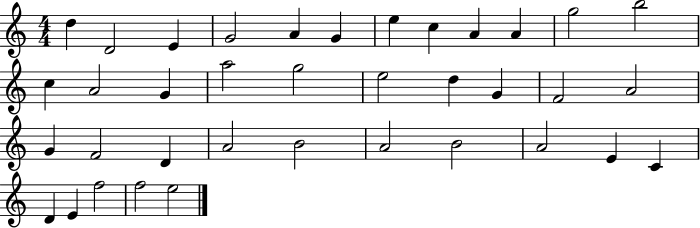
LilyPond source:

{
  \clef treble
  \numericTimeSignature
  \time 4/4
  \key c \major
  d''4 d'2 e'4 | g'2 a'4 g'4 | e''4 c''4 a'4 a'4 | g''2 b''2 | \break c''4 a'2 g'4 | a''2 g''2 | e''2 d''4 g'4 | f'2 a'2 | \break g'4 f'2 d'4 | a'2 b'2 | a'2 b'2 | a'2 e'4 c'4 | \break d'4 e'4 f''2 | f''2 e''2 | \bar "|."
}